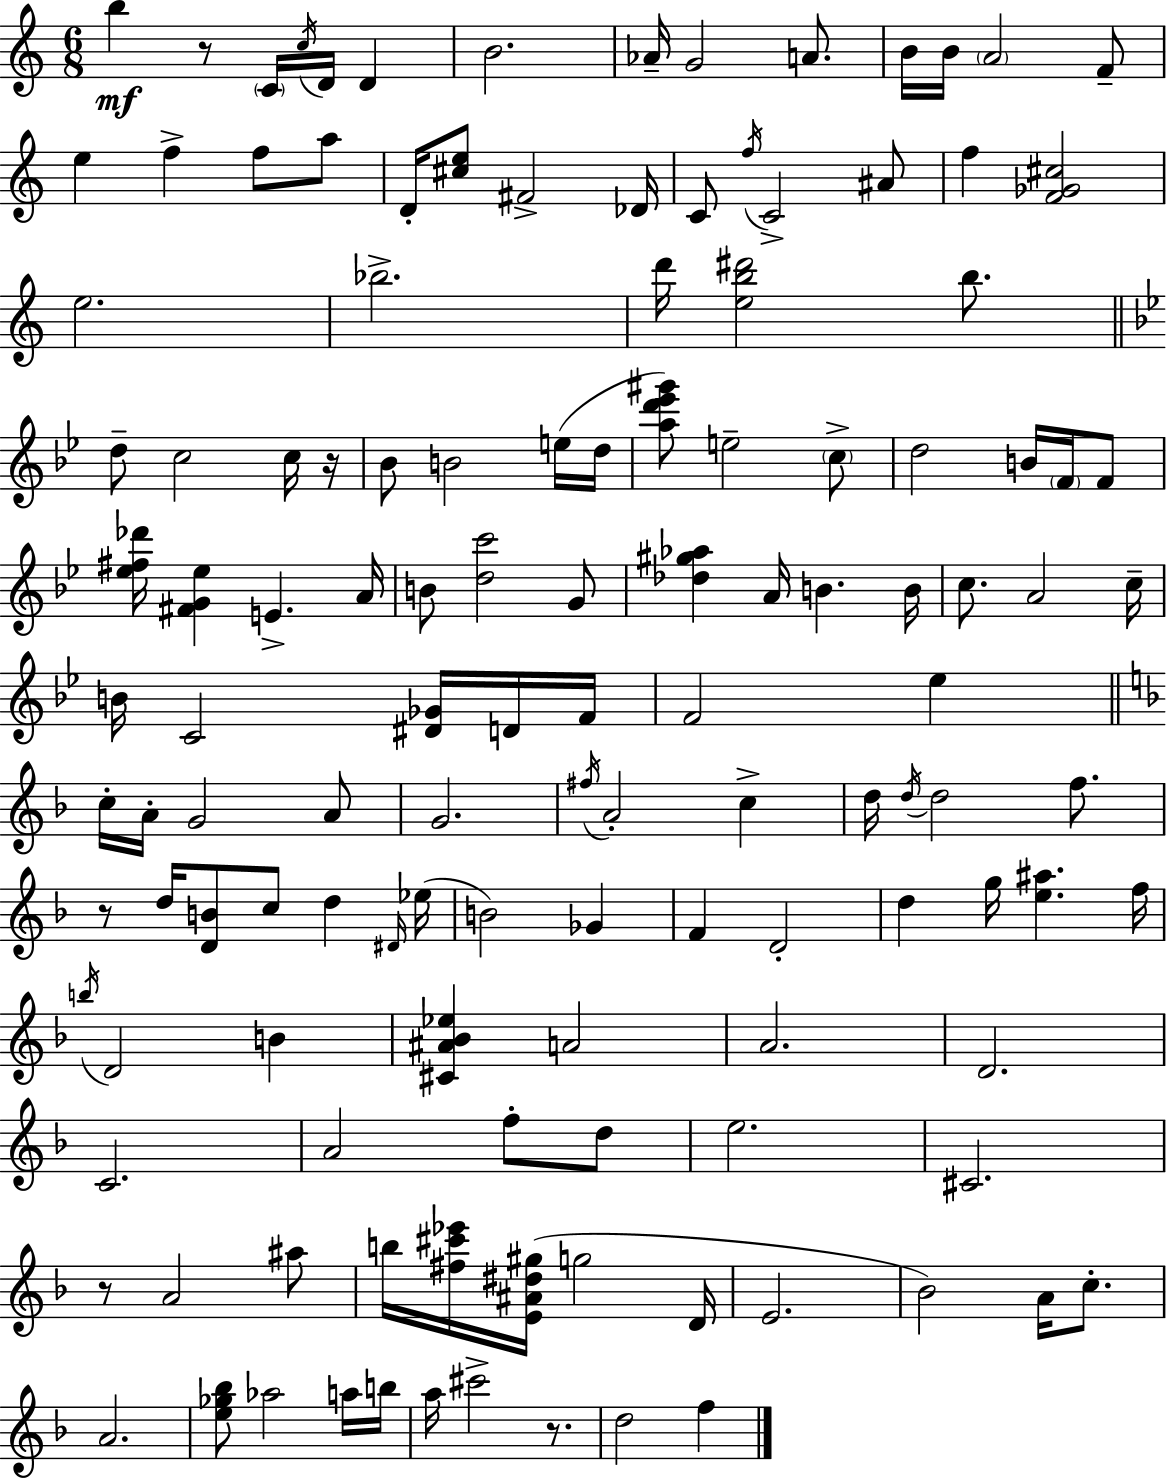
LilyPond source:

{
  \clef treble
  \numericTimeSignature
  \time 6/8
  \key c \major
  b''4\mf r8 \parenthesize c'16 \acciaccatura { c''16 } d'16 d'4 | b'2. | aes'16-- g'2 a'8. | b'16 b'16 \parenthesize a'2 f'8-- | \break e''4 f''4-> f''8 a''8 | d'16-. <cis'' e''>8 fis'2-> des'16 | c'8 \acciaccatura { f''16 } c'2-> ais'8 | f''4 <f' ges' cis''>2 | \break e''2. | bes''2.-> | d'''16 <e'' b'' dis'''>2 b''8. | \bar "||" \break \key bes \major d''8-- c''2 c''16 r16 | bes'8 b'2 e''16( d''16 | <a'' d''' ees''' gis'''>8) e''2-- \parenthesize c''8-> | d''2 b'16 \parenthesize f'16 f'8 | \break <ees'' fis'' des'''>16 <fis' g' ees''>4 e'4.-> a'16 | b'8 <d'' c'''>2 g'8 | <des'' gis'' aes''>4 a'16 b'4. b'16 | c''8. a'2 c''16-- | \break b'16 c'2 <dis' ges'>16 d'16 f'16 | f'2 ees''4 | \bar "||" \break \key f \major c''16-. a'16-. g'2 a'8 | g'2. | \acciaccatura { fis''16 } a'2-. c''4-> | d''16 \acciaccatura { d''16 } d''2 f''8. | \break r8 d''16 <d' b'>8 c''8 d''4 \grace { dis'16 }( ees''16 | b'2) ges'4 | f'4 d'2-. | d''4 g''16 <e'' ais''>4. f''16 | \break \acciaccatura { b''16 } d'2 b'4 | <cis' ais' bes' ees''>4 a'2 | a'2. | d'2. | \break c'2. | a'2 f''8-. d''8 | e''2. | cis'2. | \break r8 a'2 ais''8 | b''16 <fis'' cis''' ees'''>16 <e' ais' dis'' gis''>16( g''2 d'16 | e'2. | bes'2) a'16 c''8.-. | \break a'2. | <e'' ges'' bes''>8 aes''2 a''16 b''16 | a''16 cis'''2-> r8. | d''2 f''4 | \break \bar "|."
}